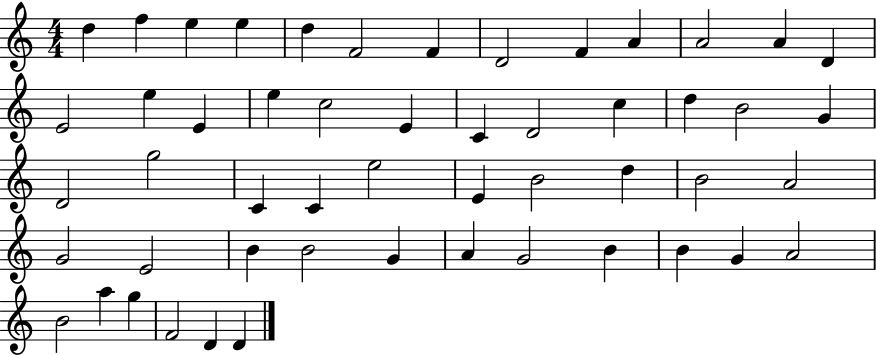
D5/q F5/q E5/q E5/q D5/q F4/h F4/q D4/h F4/q A4/q A4/h A4/q D4/q E4/h E5/q E4/q E5/q C5/h E4/q C4/q D4/h C5/q D5/q B4/h G4/q D4/h G5/h C4/q C4/q E5/h E4/q B4/h D5/q B4/h A4/h G4/h E4/h B4/q B4/h G4/q A4/q G4/h B4/q B4/q G4/q A4/h B4/h A5/q G5/q F4/h D4/q D4/q